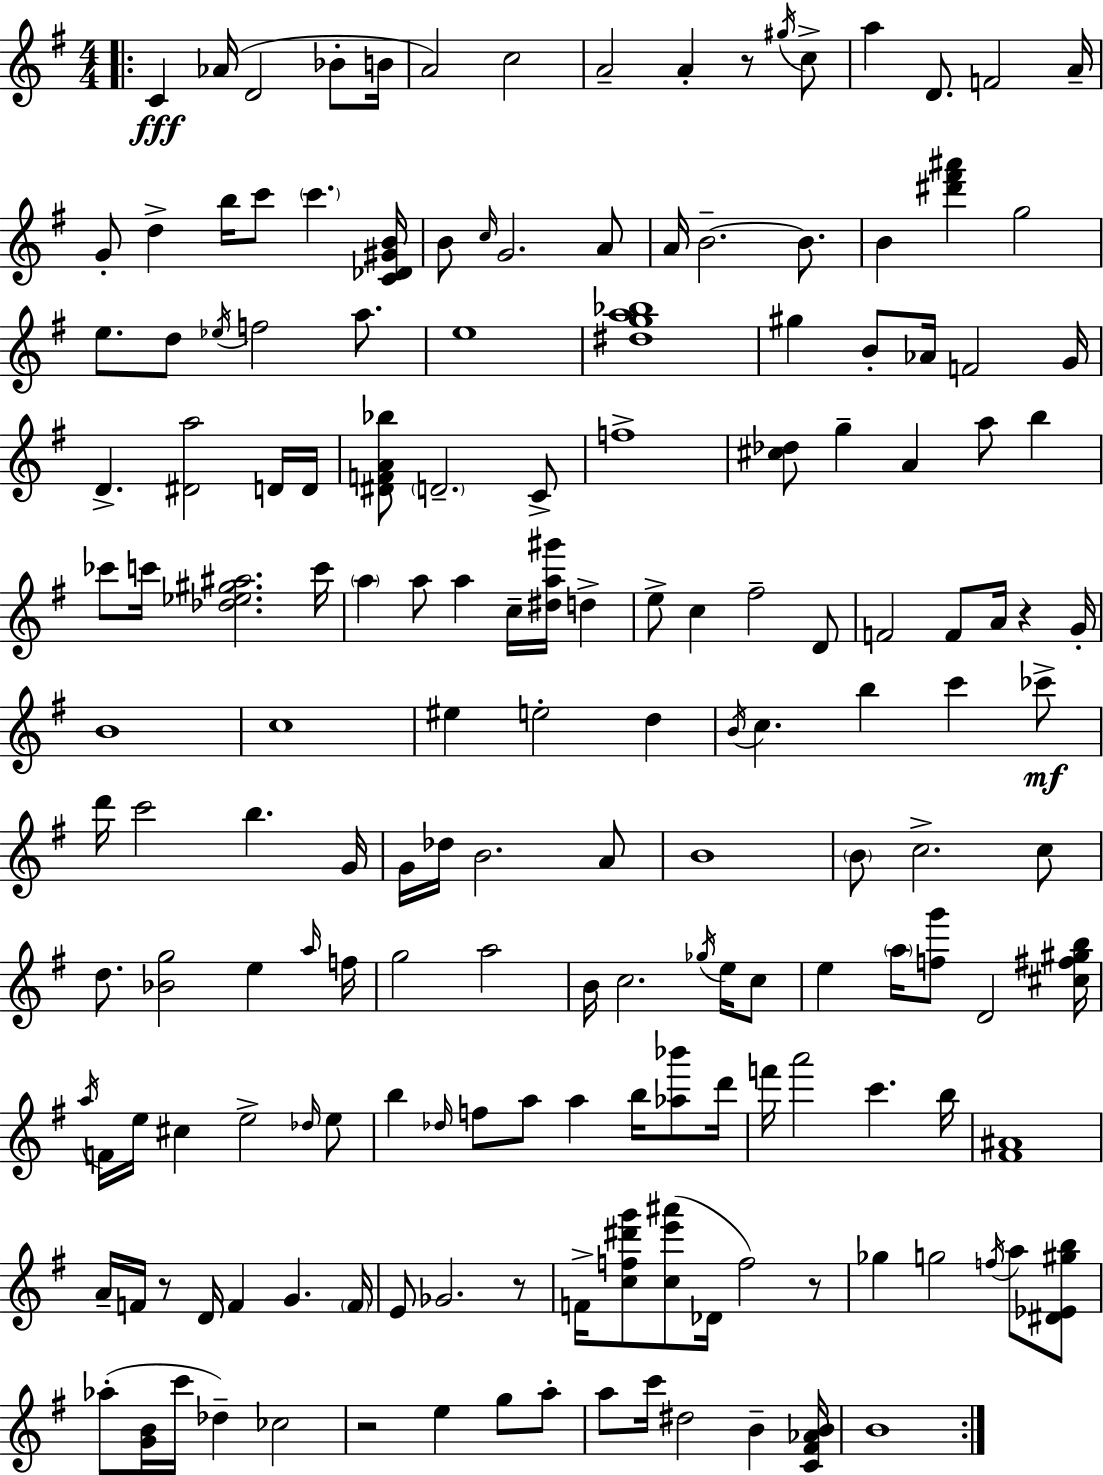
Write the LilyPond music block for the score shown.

{
  \clef treble
  \numericTimeSignature
  \time 4/4
  \key g \major
  \repeat volta 2 { \bar ".|:" c'4\fff aes'16( d'2 bes'8-. b'16 | a'2) c''2 | a'2-- a'4-. r8 \acciaccatura { gis''16 } c''8-> | a''4 d'8. f'2 a'16-- | \break g'8-. d''4-> b''16 c'''8 \parenthesize c'''4. <c' des' gis' b'>16 | b'8 \grace { c''16 } g'2. a'8 | a'16 b'2.--~ b'8. | b'4 <dis''' fis''' ais'''>4 g''2 | \break e''8. d''8 \acciaccatura { ees''16 } f''2 a''8. | e''1 | <dis'' g'' a'' bes''>1 | gis''4 b'8-. aes'16 f'2 g'16 | \break d'4.-> <dis' a''>2 d'16 d'16 | <dis' f' a' bes''>8 \parenthesize d'2.-- c'8-> | f''1-> | <cis'' des''>8 g''4-- a'4 a''8 b''4 | \break ces'''8 c'''16 <des'' ees'' gis'' ais''>2. c'''16 | \parenthesize a''4 a''8 a''4 c''16-- <dis'' a'' gis'''>16 d''4-> | e''8-> c''4 fis''2-- d'8 | f'2 f'8 a'16 r4 g'16-. | \break b'1 | c''1 | eis''4 e''2-. d''4 | \acciaccatura { b'16 } c''4. b''4 c'''4 ces'''8->\mf | \break d'''16 c'''2 b''4. g'16 | g'16 des''16 b'2. a'8 | b'1 | \parenthesize b'8 c''2.-> c''8 | \break d''8. <bes' g''>2 e''4 \grace { a''16 } f''16 | g''2 a''2 | b'16 c''2. \acciaccatura { ges''16 } e''16 c''8 | e''4 \parenthesize a''16 <f'' g'''>8 d'2 <cis'' fis'' gis'' b''>16 | \break \acciaccatura { a''16 } f'16 e''16 cis''4 e''2-> \grace { des''16 } e''8 | b''4 \grace { des''16 } f''8 a''8 a''4 b''16 <aes'' bes'''>8 d'''16 | f'''16 a'''2 c'''4. b''16 | <fis' ais'>1 | \break a'16-- f'16 r8 d'16 f'4 g'4. \parenthesize f'16 | e'8 ges'2. r8 | f'16-> <c'' f'' dis''' g'''>8 <c'' e''' ais'''>8( des'16 f''2) r8 | ges''4 g''2 \acciaccatura { f''16 } a''8 <dis' ees' gis'' b''>8 | \break aes''8-.( <g' b'>16 c'''16 des''4--) ces''2 | r2 e''4 g''8 a''8-. | a''8 c'''16 dis''2 b'4-- <c' fis' aes' b'>16 | b'1 | \break }
}